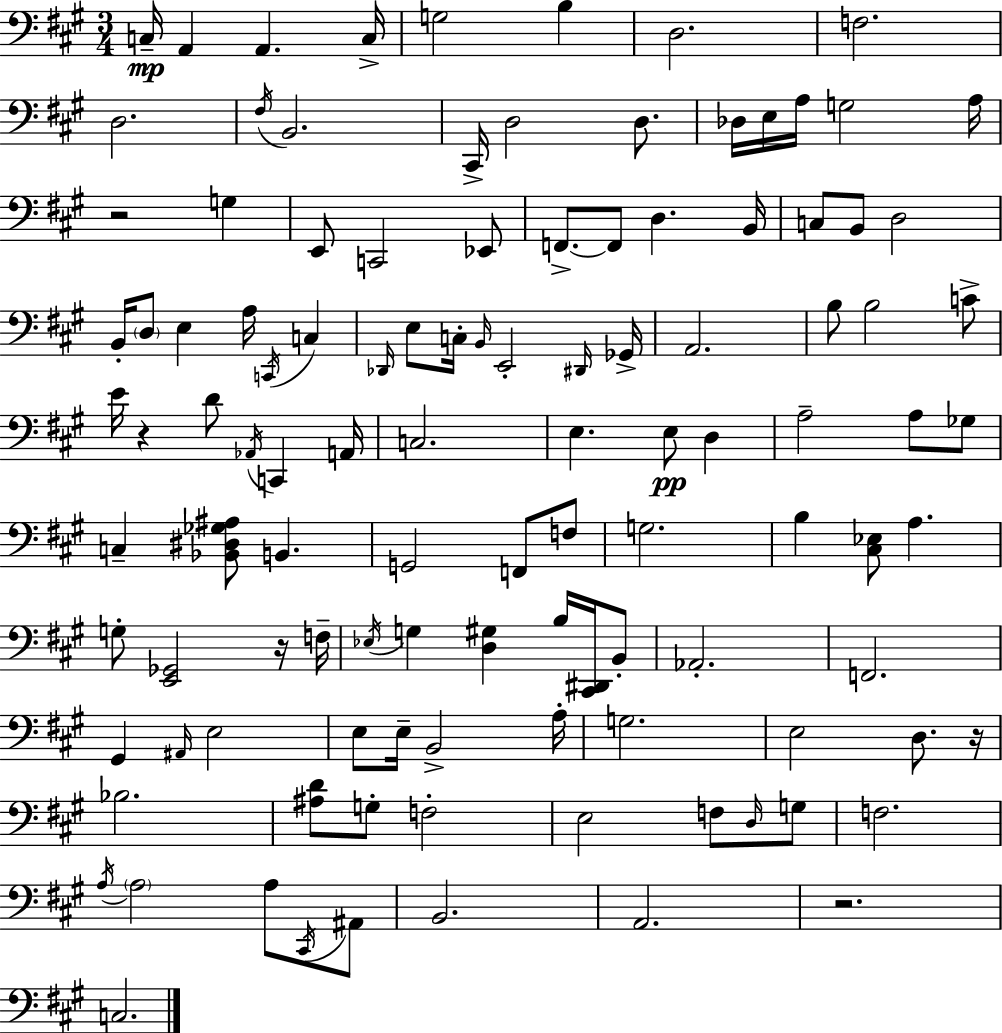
C3/s A2/q A2/q. C3/s G3/h B3/q D3/h. F3/h. D3/h. {F#3/s} B2/h. C#2/s D3/h D3/e. Db3/s E3/s A3/s G3/h A3/s R/h G3/q E2/e C2/h Eb2/e F2/e. F2/e D3/q. B2/s C3/e B2/e D3/h B2/s D3/e E3/q A3/s {C2/s} C3/q {Db2/s} E3/e C3/s {B2/s} E2/h {D#2/s} Gb2/s A2/h. B3/e B3/h C4/e E4/s R/q D4/e {Ab2/s} C2/q A2/s C3/h. E3/q. E3/e D3/q A3/h A3/e Gb3/e C3/q [Bb2,D#3,Gb3,A#3]/e B2/q. G2/h F2/e F3/e G3/h. B3/q [C#3,Eb3]/e A3/q. G3/e [E2,Gb2]/h R/s F3/s {Eb3/s} G3/q [D3,G#3]/q B3/s [C#2,D#2]/s B2/e Ab2/h. F2/h. G#2/q {A#2/s} E3/h E3/e E3/s B2/h A3/s G3/h. E3/h D3/e. R/s Bb3/h. [A#3,D4]/e G3/e F3/h E3/h F3/e {D3/s} G3/e F3/h. {A3/s} A3/h A3/e {C#2/s} A#2/e B2/h. A2/h. R/h. C3/h.